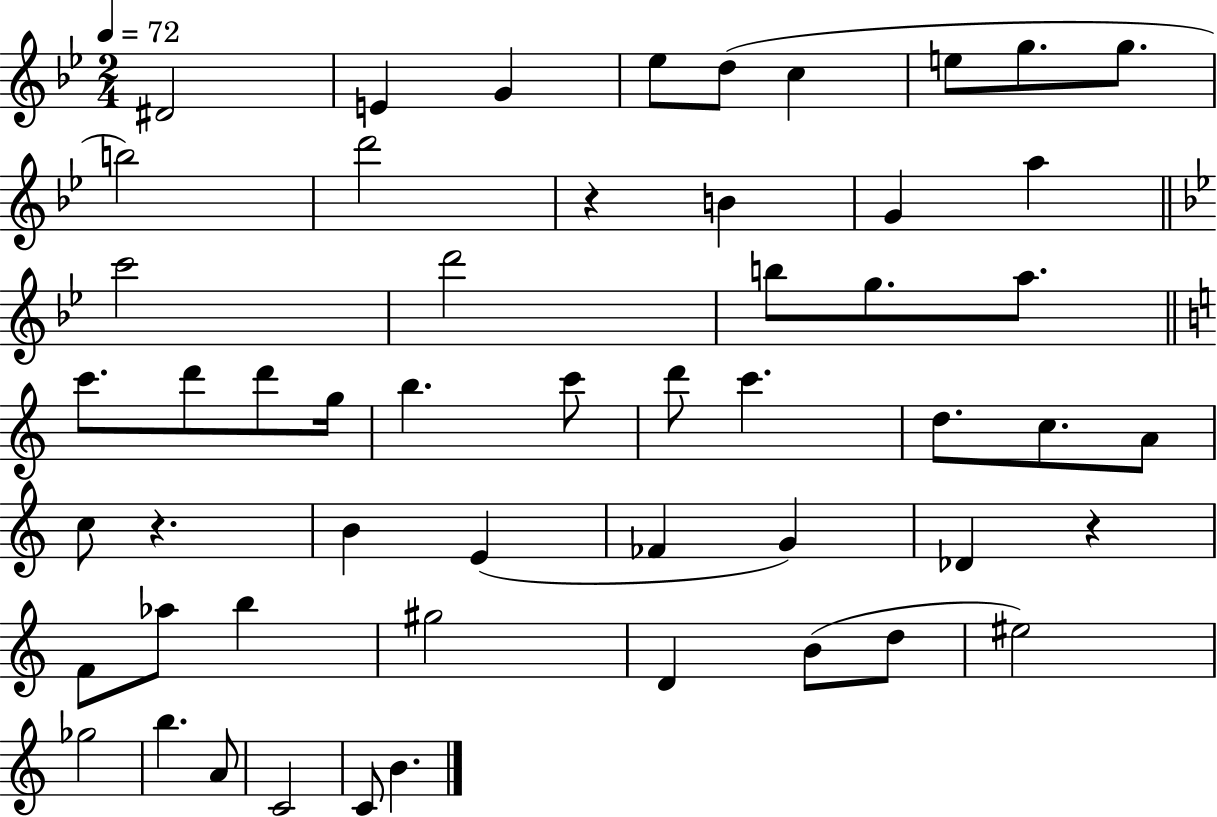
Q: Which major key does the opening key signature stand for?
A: Bb major